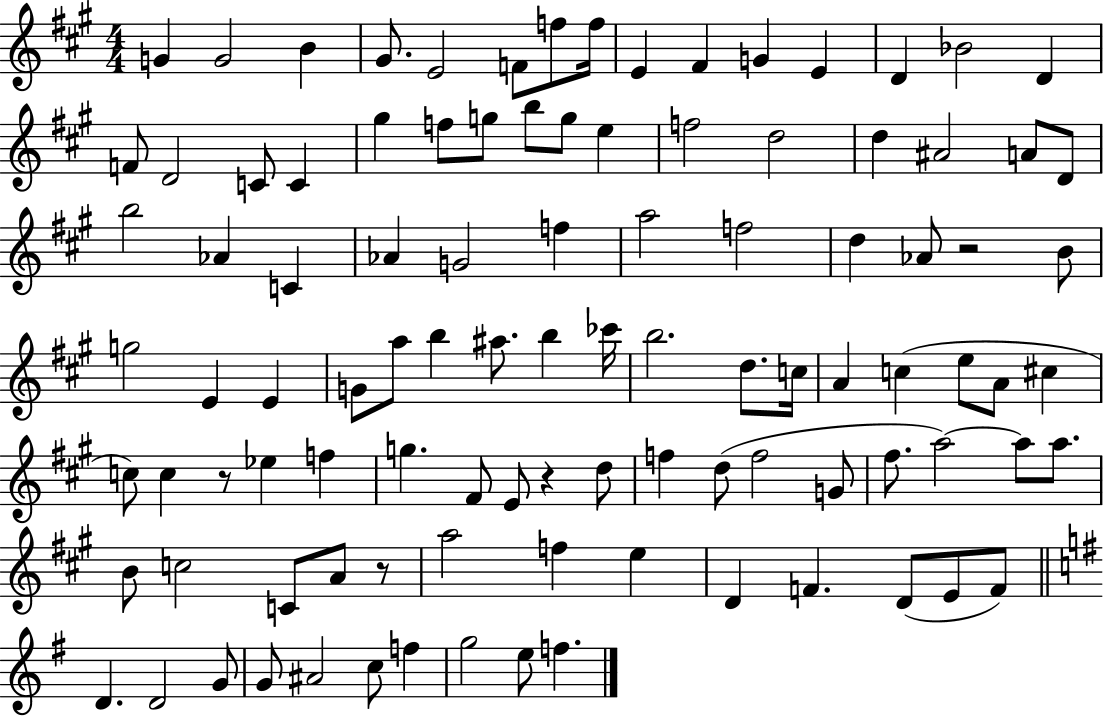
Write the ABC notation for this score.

X:1
T:
M:4/4
L:1/8
K:A
=G2 =G4 B2 | G3/2 E4 =F =f =f/2 | E2 F2 =G2 E2 | D2 _B4 D2 |
=F D4 =C =C2 | g2 =f =g b =g e2 | =f4 d4 | d2 ^A4 =A D |
b4 _A2 =C2 | _A2 =G4 =f2 | a4 =f4 | d2 _A z4 B |
=g4 E2 E2 | =G a b2 ^a3/2 b2 _c'/2 | b6 d3/2 =c/2 | A2 (=c2 e A ^c2 |
=c) =c2 z _e2 =f2 | =g3 F E z2 d | =f2 (d =f4 =G | f3/2 a4-) a a3/2 |
B =c4 =C A z | a4 =f2 e2 | D2 =F3 (D E =F) ||
K:Em
D3 D4 G | G ^A4 c =f2 | g4 e =f3 |]